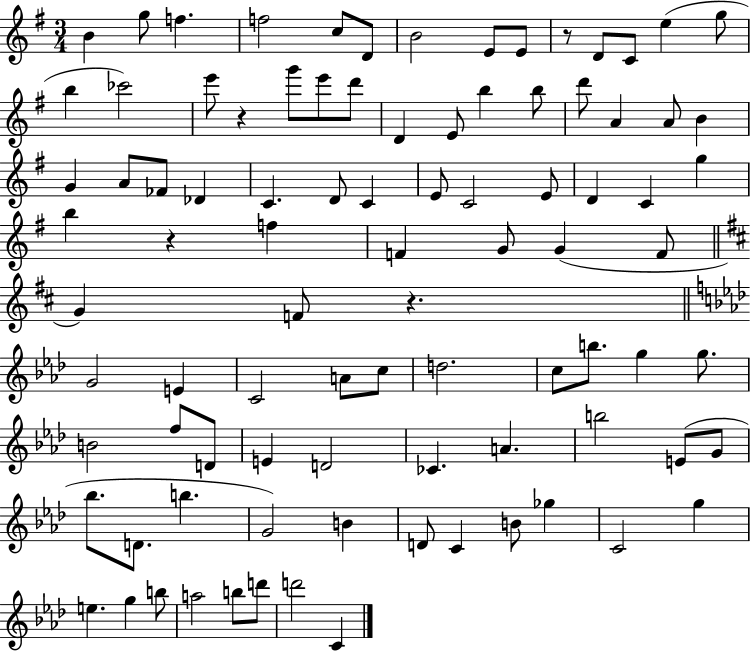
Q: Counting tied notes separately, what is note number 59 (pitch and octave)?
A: B4